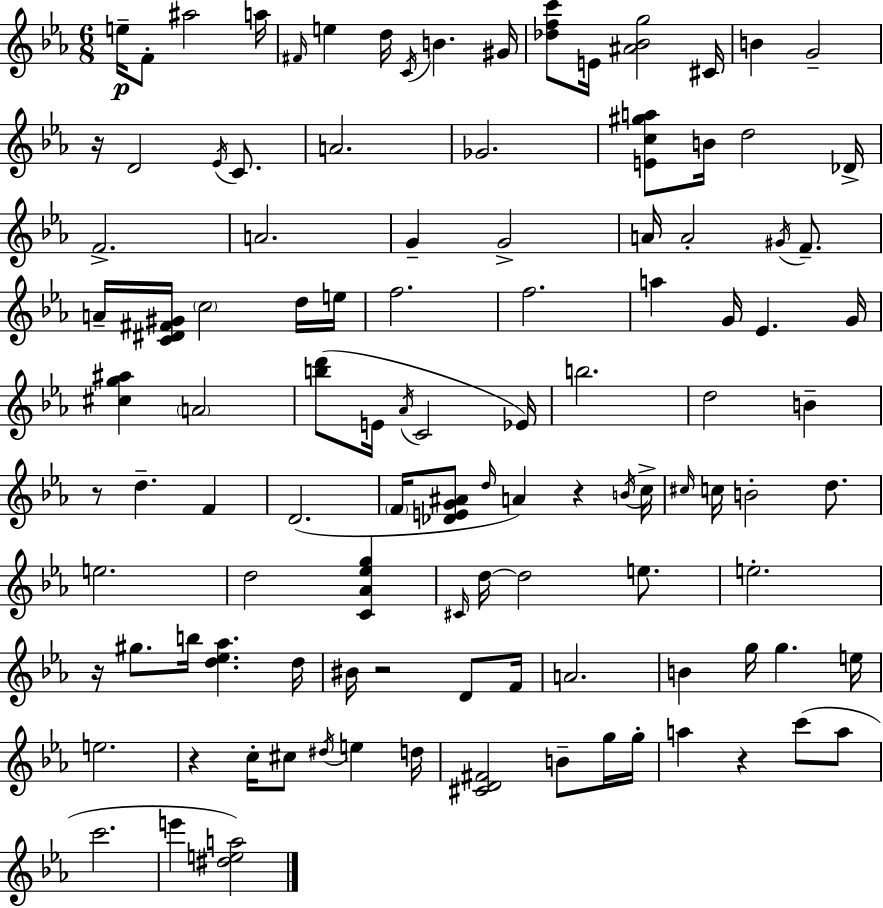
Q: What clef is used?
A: treble